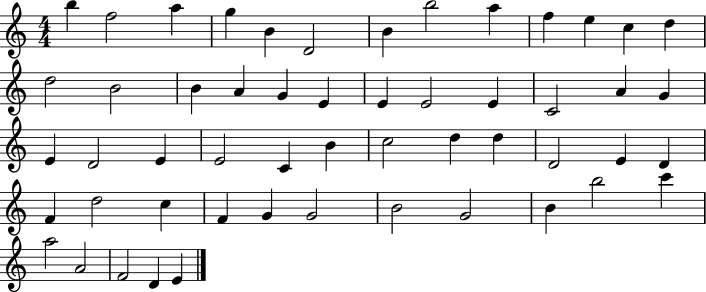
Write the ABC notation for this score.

X:1
T:
M:4/4
L:1/8
K:C
b2 f4 a2 | g2 B2 D4 | B2 b4 a2 | f2 e2 c2 d2 |
d4 B4 | B2 A2 G2 E2 | E2 E4 E2 | C4 A2 G2 |
E2 D4 E2 | E4 C2 B2 | c4 d2 d2 | D4 E2 D2 |
F2 d4 c2 | F2 G2 G4 | B4 G4 | B2 b4 c'2 |
a4 A4 | F4 D2 E2 |]